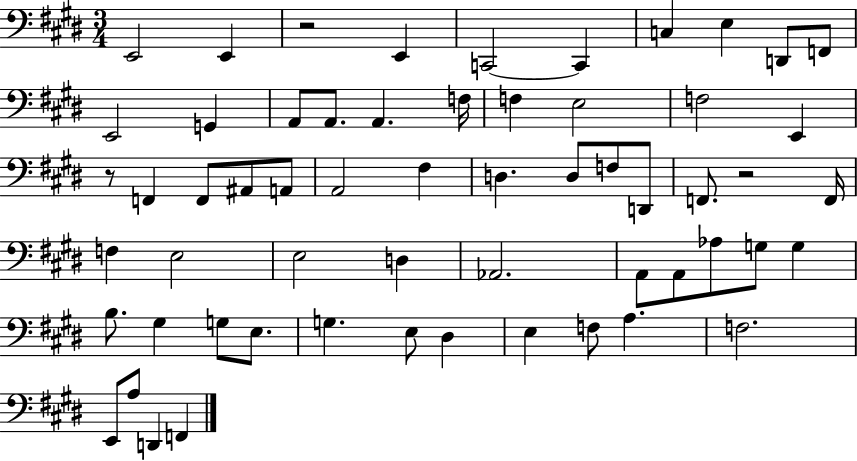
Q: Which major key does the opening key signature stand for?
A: E major